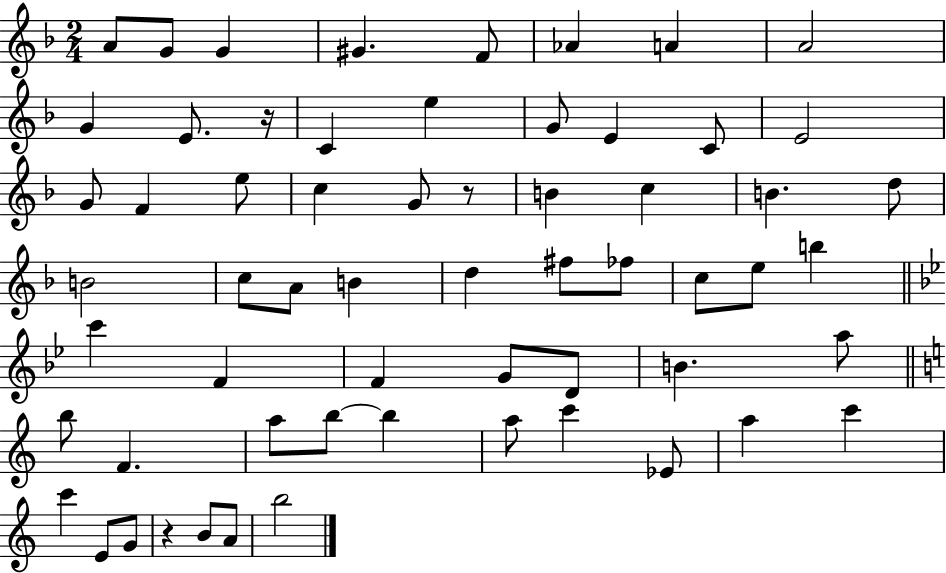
A4/e G4/e G4/q G#4/q. F4/e Ab4/q A4/q A4/h G4/q E4/e. R/s C4/q E5/q G4/e E4/q C4/e E4/h G4/e F4/q E5/e C5/q G4/e R/e B4/q C5/q B4/q. D5/e B4/h C5/e A4/e B4/q D5/q F#5/e Fb5/e C5/e E5/e B5/q C6/q F4/q F4/q G4/e D4/e B4/q. A5/e B5/e F4/q. A5/e B5/e B5/q A5/e C6/q Eb4/e A5/q C6/q C6/q E4/e G4/e R/q B4/e A4/e B5/h